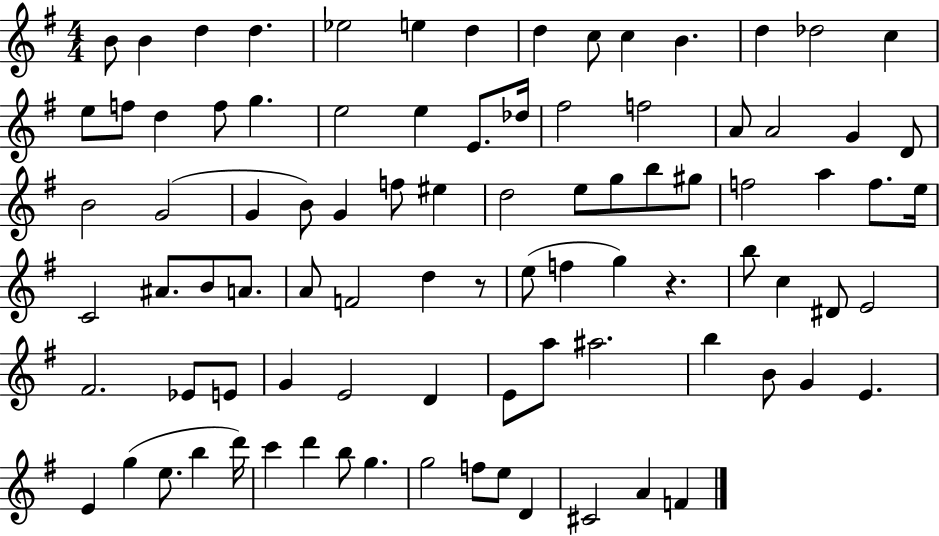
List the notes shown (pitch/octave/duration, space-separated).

B4/e B4/q D5/q D5/q. Eb5/h E5/q D5/q D5/q C5/e C5/q B4/q. D5/q Db5/h C5/q E5/e F5/e D5/q F5/e G5/q. E5/h E5/q E4/e. Db5/s F#5/h F5/h A4/e A4/h G4/q D4/e B4/h G4/h G4/q B4/e G4/q F5/e E#5/q D5/h E5/e G5/e B5/e G#5/e F5/h A5/q F5/e. E5/s C4/h A#4/e. B4/e A4/e. A4/e F4/h D5/q R/e E5/e F5/q G5/q R/q. B5/e C5/q D#4/e E4/h F#4/h. Eb4/e E4/e G4/q E4/h D4/q E4/e A5/e A#5/h. B5/q B4/e G4/q E4/q. E4/q G5/q E5/e. B5/q D6/s C6/q D6/q B5/e G5/q. G5/h F5/e E5/e D4/q C#4/h A4/q F4/q